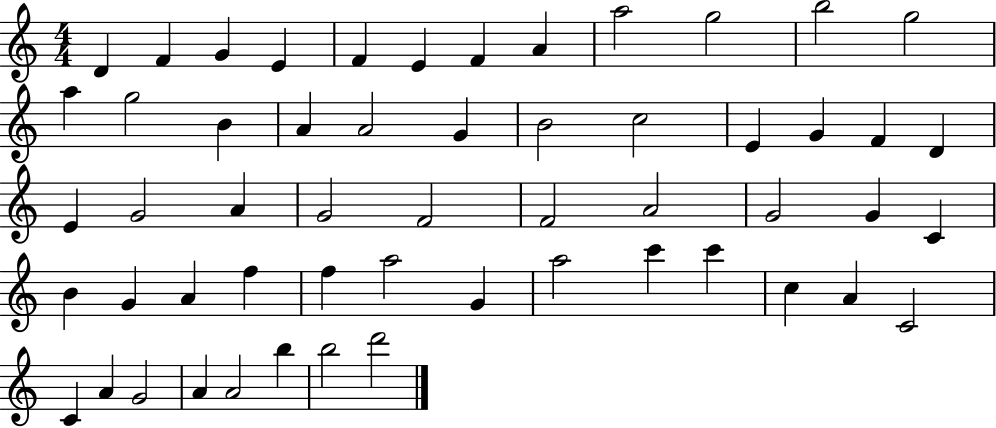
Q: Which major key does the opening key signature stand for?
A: C major